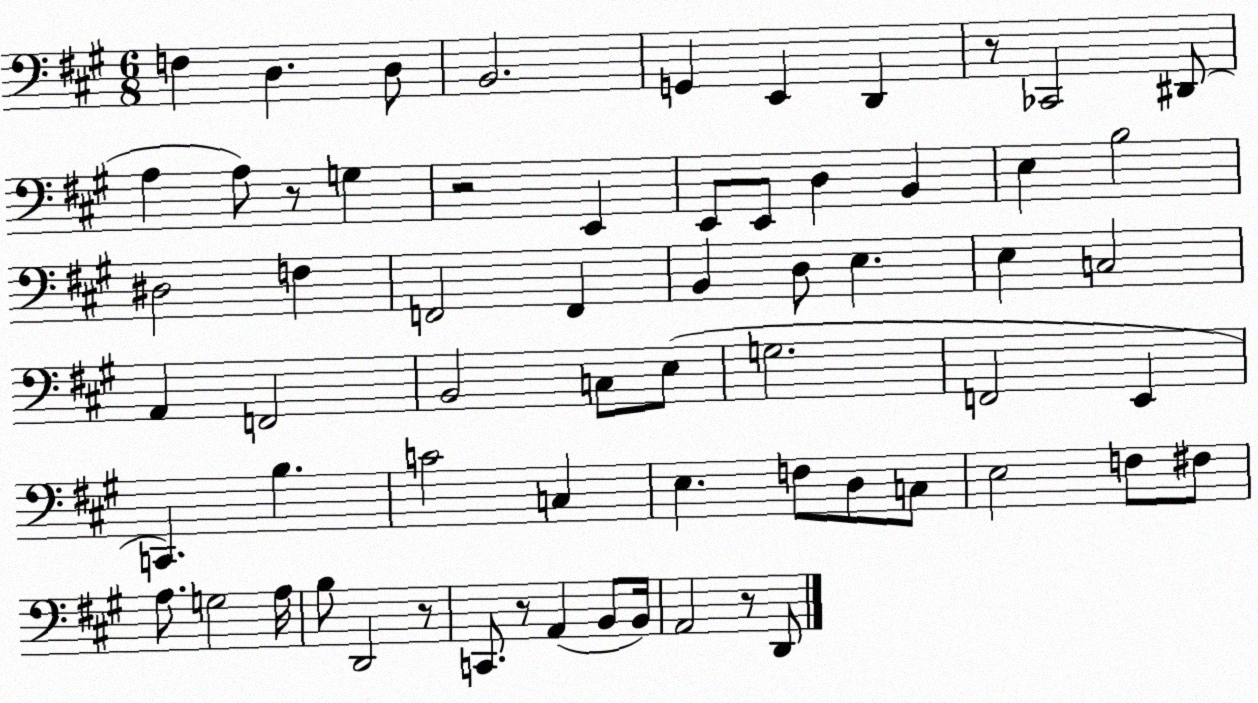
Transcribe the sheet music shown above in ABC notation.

X:1
T:
M:6/8
L:1/8
K:A clef=bass
=F,2 D,3 D, | B,,6 | =G,,2 E,,2 D,,2 | z _C,,4 (^D,, |
A,2 A,) z =G,2 | z4 E,,2 | E,, E,, D,2 B,,2 | E,2 B,4 |
^D,4 =F,2 | =F,,4 =F,,2 | B,,2 D, E,3 | E,2 =C,4 |
A,,2 =F,,4 | B,,4 =C, (E, | =G,6 | =F,,4 E,,2 |
=C,,3) B,3 | =C4 =C,2 | E,3 =F, D, =C, | E,4 =F, ^F, |
A,3/2 =G,4 A,/2 | B, D,,4 z | =C,,3/2 z (A,,2 B,, B,,/2) | A,,4 z D,, |]